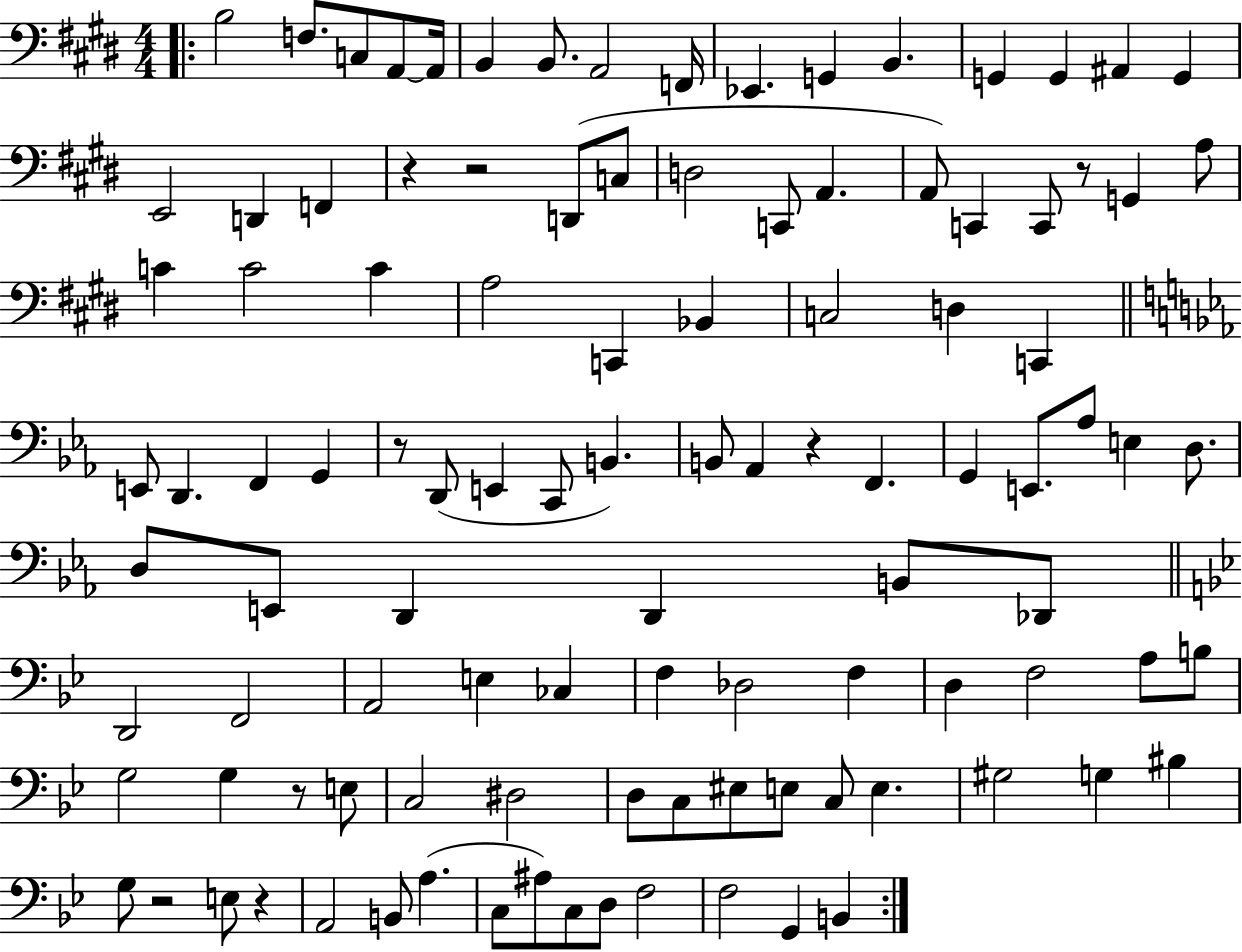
{
  \clef bass
  \numericTimeSignature
  \time 4/4
  \key e \major
  \repeat volta 2 { \bar ".|:" b2 f8. c8 a,8~ a,16 | b,4 b,8. a,2 f,16 | ees,4. g,4 b,4. | g,4 g,4 ais,4 g,4 | \break e,2 d,4 f,4 | r4 r2 d,8( c8 | d2 c,8 a,4. | a,8) c,4 c,8 r8 g,4 a8 | \break c'4 c'2 c'4 | a2 c,4 bes,4 | c2 d4 c,4 | \bar "||" \break \key c \minor e,8 d,4. f,4 g,4 | r8 d,8( e,4 c,8 b,4.) | b,8 aes,4 r4 f,4. | g,4 e,8. aes8 e4 d8. | \break d8 e,8 d,4 d,4 b,8 des,8 | \bar "||" \break \key g \minor d,2 f,2 | a,2 e4 ces4 | f4 des2 f4 | d4 f2 a8 b8 | \break g2 g4 r8 e8 | c2 dis2 | d8 c8 eis8 e8 c8 e4. | gis2 g4 bis4 | \break g8 r2 e8 r4 | a,2 b,8 a4.( | c8 ais8) c8 d8 f2 | f2 g,4 b,4 | \break }
}